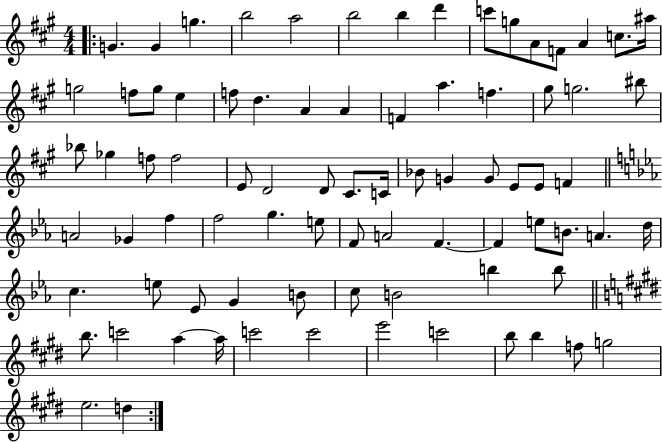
X:1
T:
M:4/4
L:1/8
K:A
|: =G3 =G2 =g3 | b4 a4 | b4 b2 d'2 | =c' =g A =F A2 =c3/2 ^a/2 |
=g4 =f =g e2 | =f d3 A2 A2 | =F2 a3 =f3 | g =g6 ^b |
_b _g2 =f =f4 | E D4 D C3/2 =C/2 | _B =G2 =G E E =F2 ||
K:Eb
=A4 _G2 f2 | f4 g3 =e | F =A4 F3- | F2 =e =B3/2 =A3 d/2 |
c3 =e _E G2 =B | c =B4 =b2 =b ||
K:E
b3/2 =c'4 a2- a/2 | =c'4 =c'4 | e'4 =c'4 | b b2 =f =g4 |
e6 =d2 :|